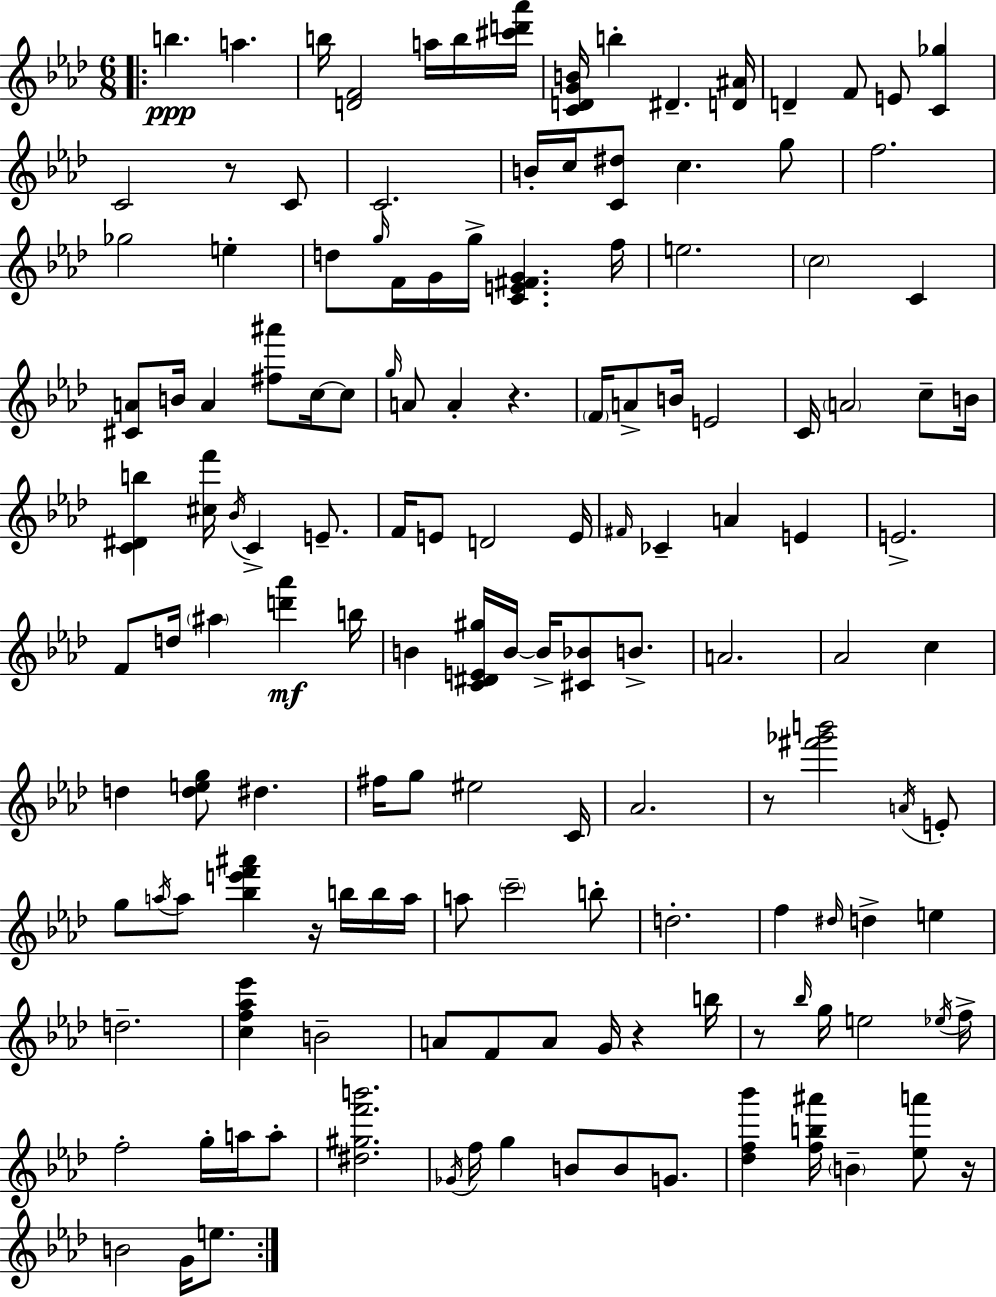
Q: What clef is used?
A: treble